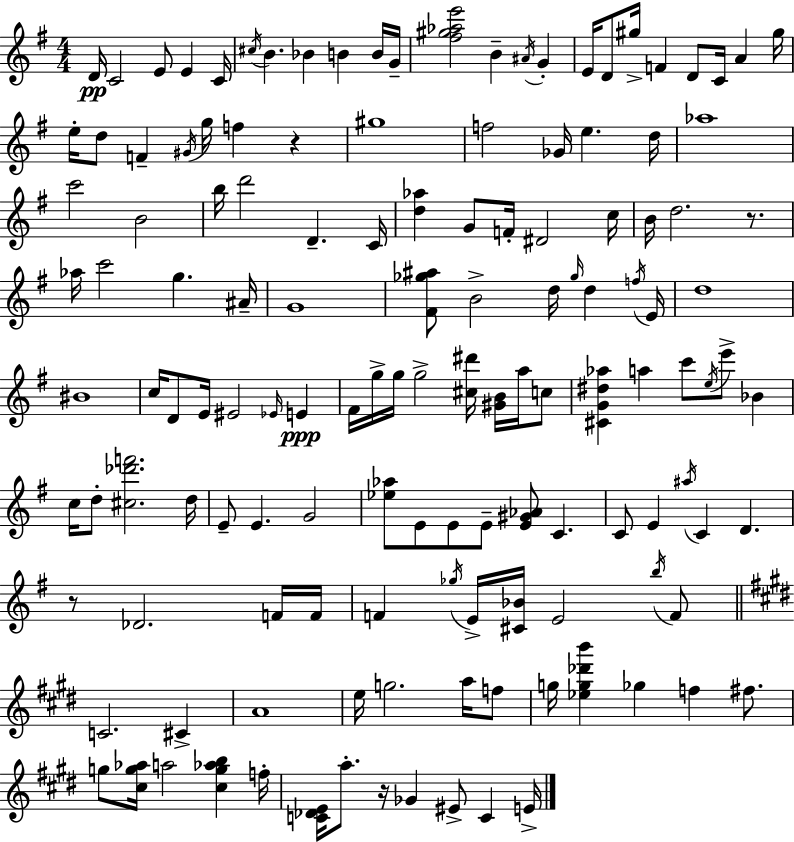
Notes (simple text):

D4/s C4/h E4/e E4/q C4/s {C#5/s} B4/q. Bb4/q B4/q B4/s G4/s [F#5,G#5,Ab5,E6]/h B4/q {A#4/s} G4/q E4/s D4/e G#5/s F4/q D4/e C4/s A4/q G#5/s E5/s D5/e F4/q {G#4/s} G5/s F5/q R/q G#5/w F5/h Gb4/s E5/q. D5/s Ab5/w C6/h B4/h B5/s D6/h D4/q. C4/s [D5,Ab5]/q G4/e F4/s D#4/h C5/s B4/s D5/h. R/e. Ab5/s C6/h G5/q. A#4/s G4/w [F#4,Gb5,A#5]/e B4/h D5/s {Gb5/s} D5/q {F5/s} E4/s D5/w B#4/w C5/s D4/e E4/s E#4/h {Eb4/s} E4/q F#4/s G5/s G5/s G5/h [C#5,D#6]/s [G#4,B4]/s A5/s C5/e [C#4,G4,D#5,Ab5]/q A5/q C6/e {E5/s} E6/e Bb4/q C5/s D5/e [C#5,Db6,F6]/h. D5/s E4/e E4/q. G4/h [Eb5,Ab5]/e E4/e E4/e E4/e [E4,G#4,Ab4]/e C4/q. C4/e E4/q {A#5/s} C4/q D4/q. R/e Db4/h. F4/s F4/s F4/q {Gb5/s} E4/s [C#4,Bb4]/s E4/h {B5/s} F4/e C4/h. C#4/q A4/w E5/s G5/h. A5/s F5/e G5/s [Eb5,G5,Db6,B6]/q Gb5/q F5/q F#5/e. G5/e [C#5,G5,Ab5]/s A5/h [C#5,G5,Ab5,B5]/q F5/s [C4,Db4,E4]/s A5/e. R/s Gb4/q E#4/e C4/q E4/s